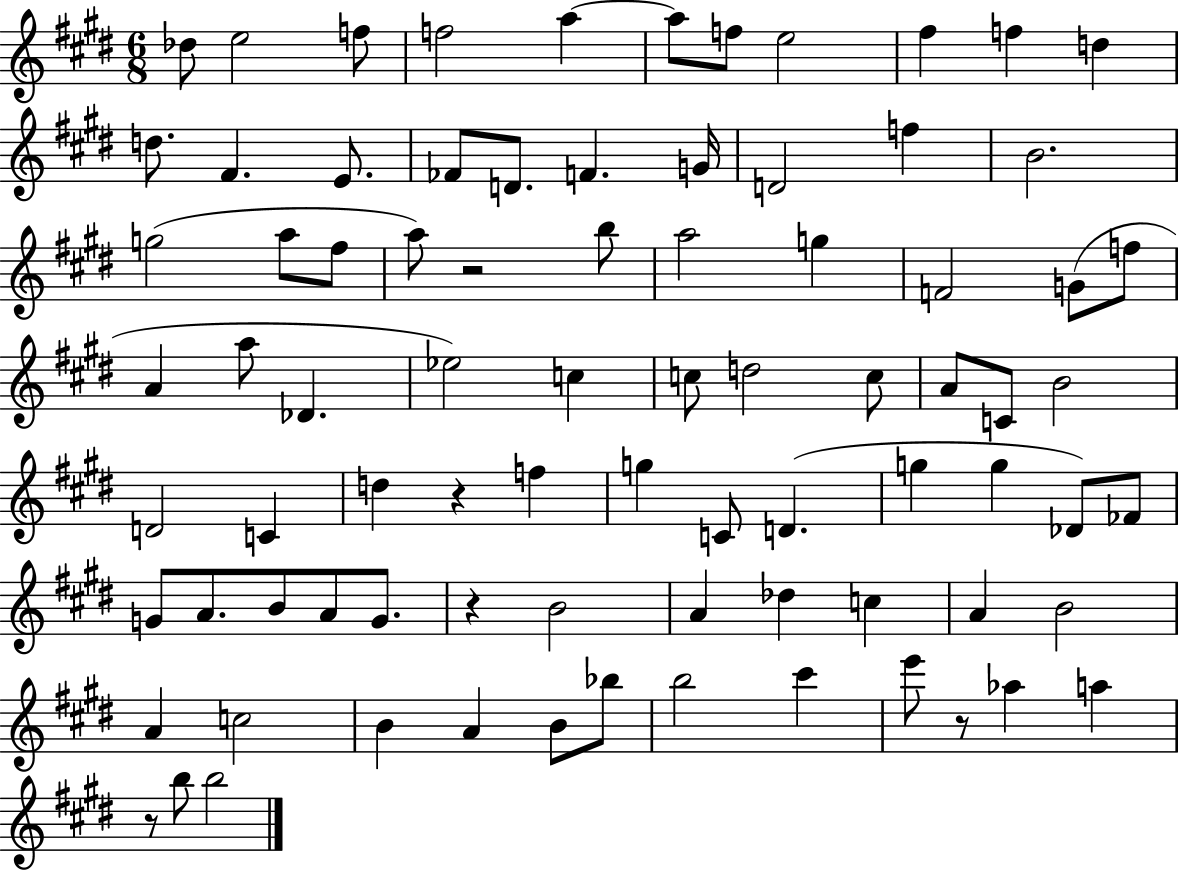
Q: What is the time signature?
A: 6/8